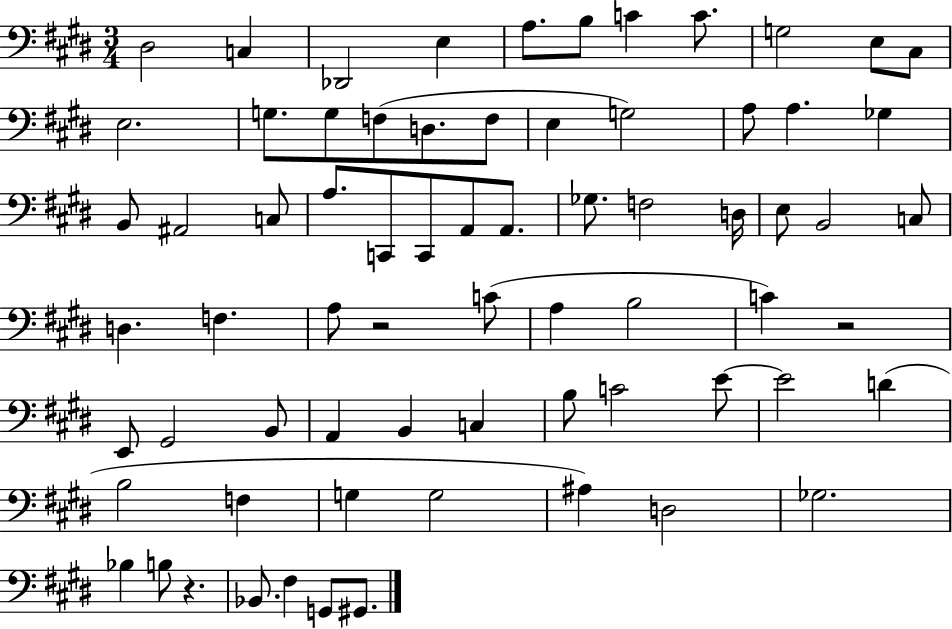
X:1
T:
M:3/4
L:1/8
K:E clef=bass
D,4 =C,2 | _D,,4 E,2 | A,3/2 B, =C2 =C3/2 | =G,4 E, C, |
E,6 | =G,3/2 =G, (=F, =D,3/2 =F, | E,2 =G,4) | A, A,3 _G,2 |
B,, ^A,,4 =C, | A,3/2 =C,, =C,, A,, A,,3/2 | _G,3/2 =F,4 =D,/2 | E, B,,4 =C, |
=D,3 =F,3 | A, z4 (=C | A,2 B,4 | =C2) z4 |
E,, G,,4 B,, | A,,2 B,,2 =C,2 | B, =C4 E- | E4 (=D2 |
B,4 =F,2 | =G,2 =G,4 | ^A,2) =D,4 | _G,6 |
_B,2 =B, z3 | _B,,3/2 F,2 =G,, ^G,,3/2 |]